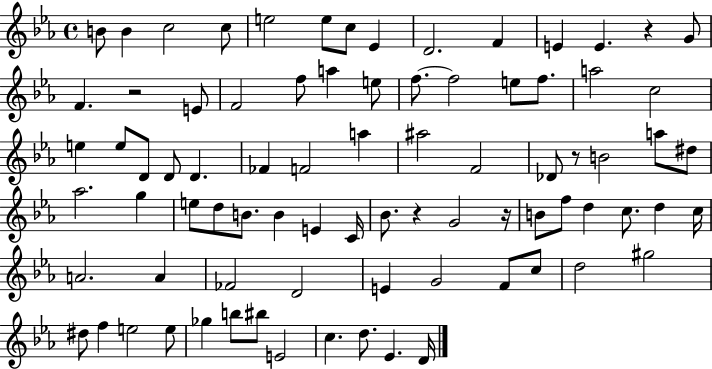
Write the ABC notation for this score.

X:1
T:
M:C
L:1/8
K:Eb
=B =B2 c4 c | =e4 =e c _E2 | D6 F2 | =E2 =E3 z2 G |
F3 z4 =E | F4 f =a2 =e | f3/2- f4 =e f3/2 | =a4 c4 |
=e2 =e D D D3 | _F2 =F4 =a2 | ^a4 F4 | _D z =B4 =a ^d |
a6 g2 | =e d =B3/2 =B2 =E2 C/2 | B3/2 z2 G4 z/2 | =B f d2 c3/2 d2 c/2 |
=A6 =A2 | _F4 D4 | =E2 G4 F c | d4 ^g4 |
^d f2 =e4 =e | _g2 =b ^b =E4 | c3 d3/2 E3 D/2 |]